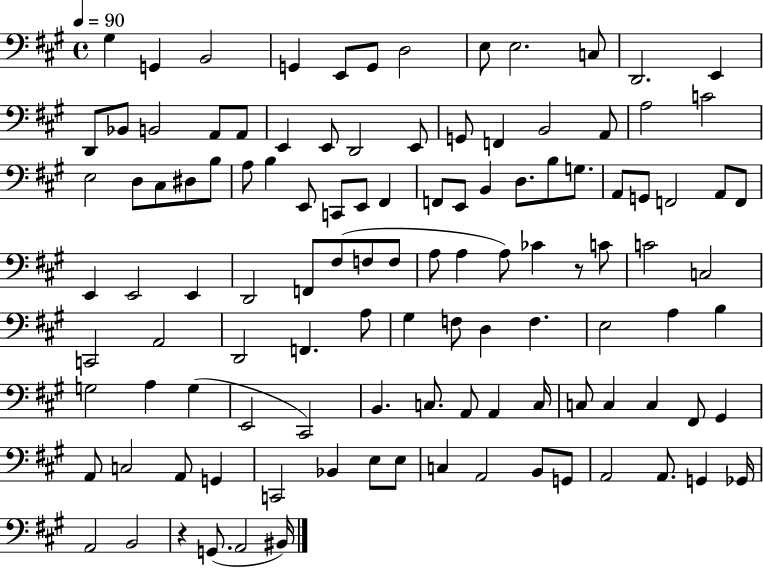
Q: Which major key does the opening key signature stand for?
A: A major